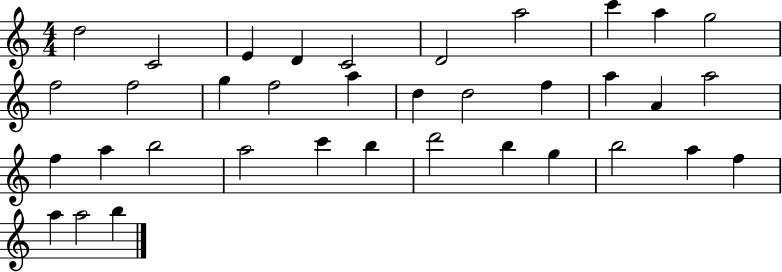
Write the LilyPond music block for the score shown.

{
  \clef treble
  \numericTimeSignature
  \time 4/4
  \key c \major
  d''2 c'2 | e'4 d'4 c'2 | d'2 a''2 | c'''4 a''4 g''2 | \break f''2 f''2 | g''4 f''2 a''4 | d''4 d''2 f''4 | a''4 a'4 a''2 | \break f''4 a''4 b''2 | a''2 c'''4 b''4 | d'''2 b''4 g''4 | b''2 a''4 f''4 | \break a''4 a''2 b''4 | \bar "|."
}